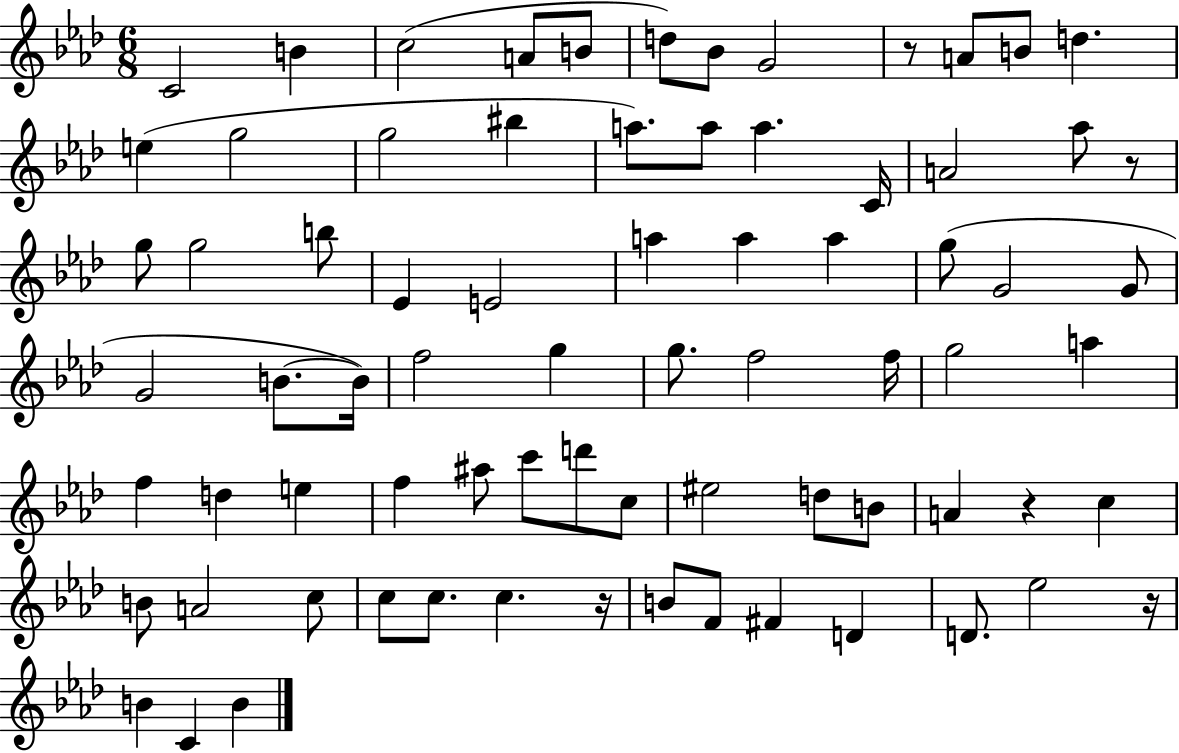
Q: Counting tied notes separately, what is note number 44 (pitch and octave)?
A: D5